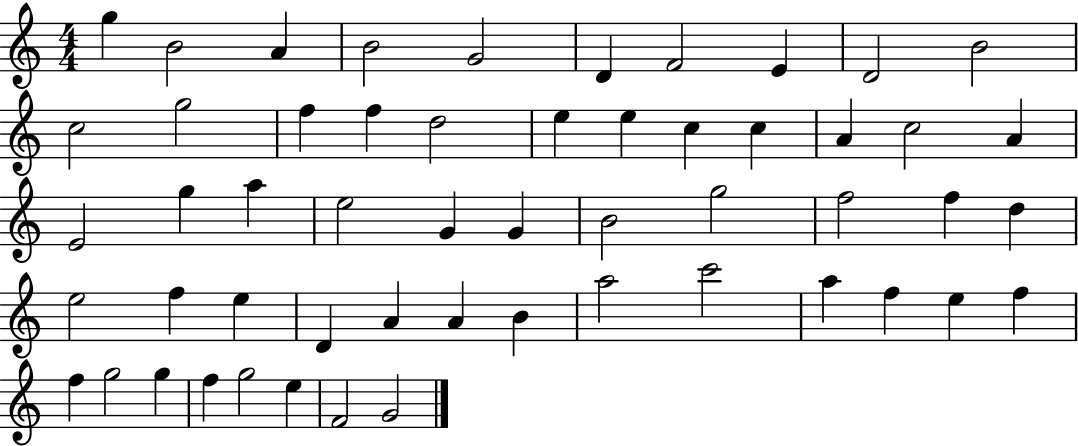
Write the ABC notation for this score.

X:1
T:
M:4/4
L:1/8
K:C
g2 B4 A2 | B4 G4 | D2 F4 E2 | D4 B4 |
c4 g4 | f2 f2 d4 | e2 e2 c2 c2 | A2 c4 A2 |
E4 g2 a2 | e4 G2 G2 | B4 g4 | f4 f2 d2 |
e4 f2 e2 | D2 A2 A2 B2 | a4 c'4 | a2 f2 e2 f2 |
f2 g4 g2 | f2 g4 e2 | F4 G4 |]